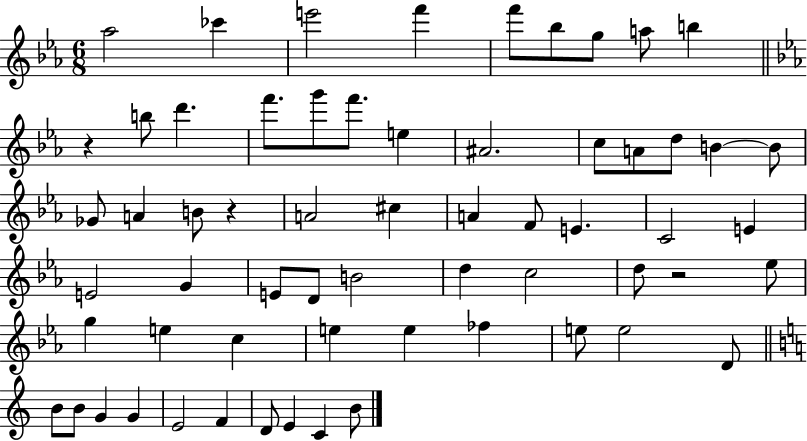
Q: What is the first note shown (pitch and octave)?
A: Ab5